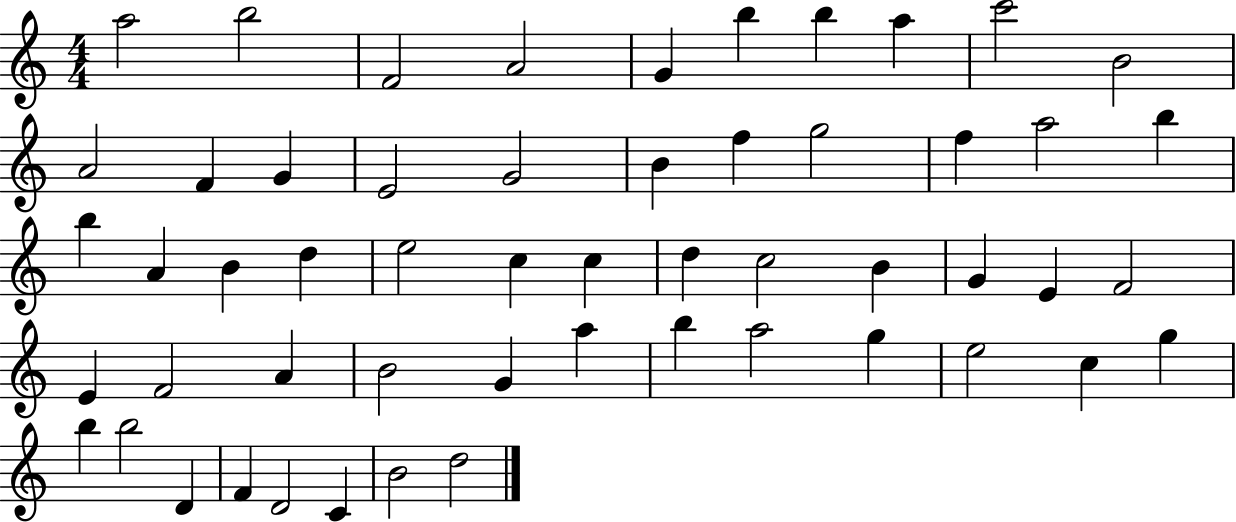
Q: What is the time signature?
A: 4/4